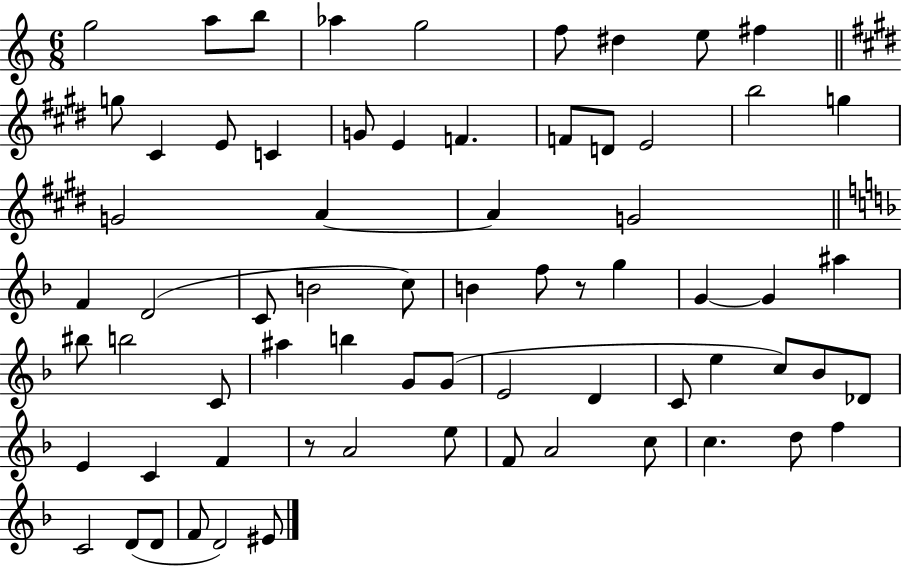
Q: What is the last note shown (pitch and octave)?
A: E#4